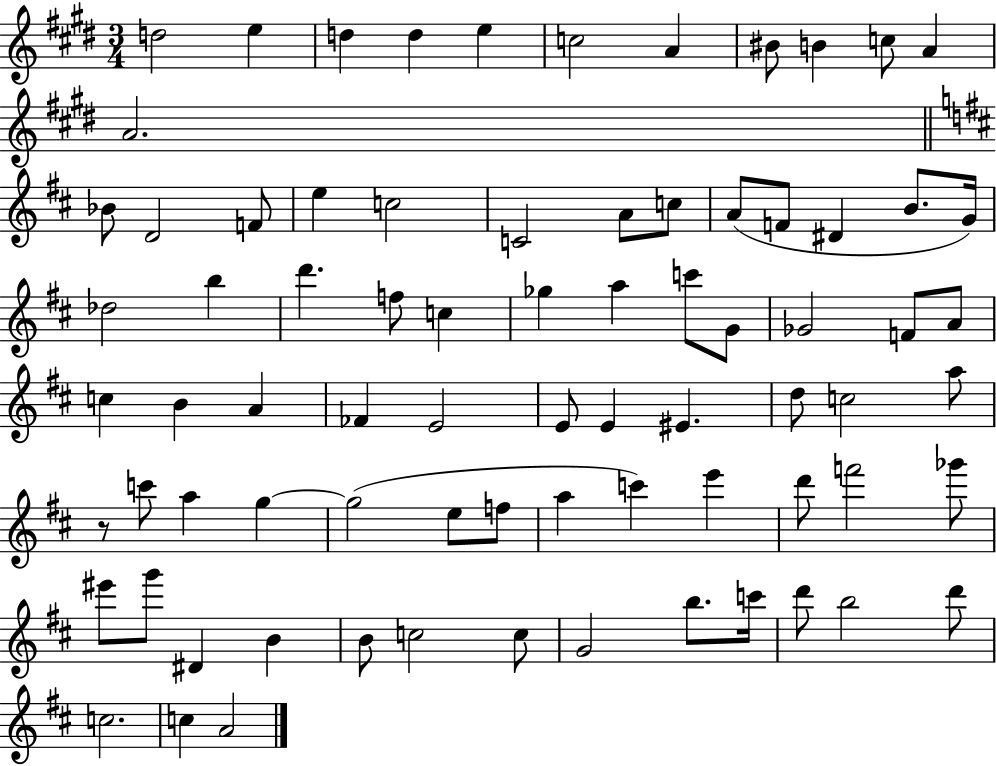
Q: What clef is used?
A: treble